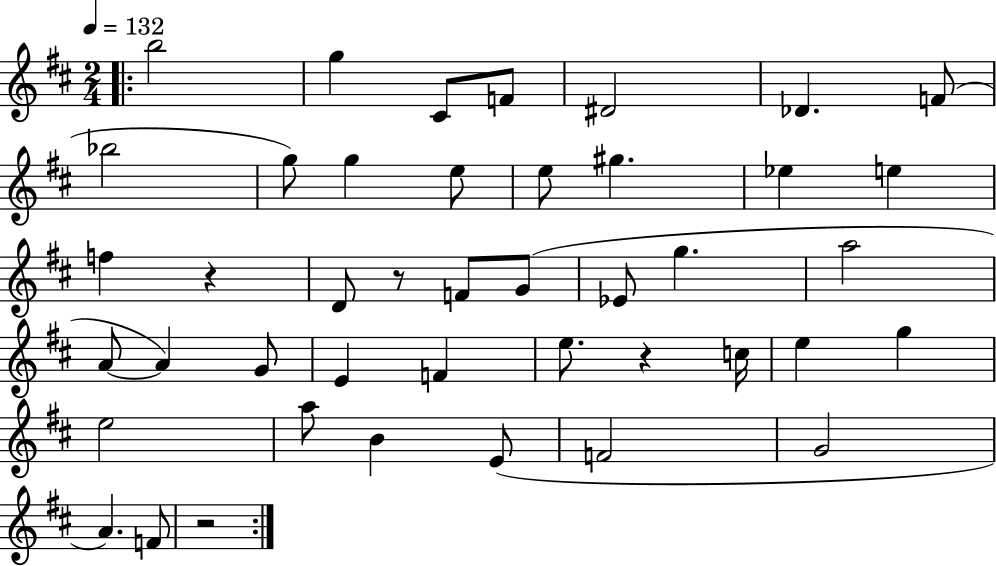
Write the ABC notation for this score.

X:1
T:
M:2/4
L:1/8
Q:1/4=132
K:D
|: b4 | g2 C =F | ^D4 | _D3 (=F |
_b4 | g) g2 e | e ^g3 | _e2 =e2 |
=f2 z2 | D z =F (G | _E g3 | a4 |
A- A2) G | E2 =F2 | e3/2 z2 =c/2 | e2 g2 |
e4 | a B2 (E | =F4 | G4 |
A3) =F | z4 :|